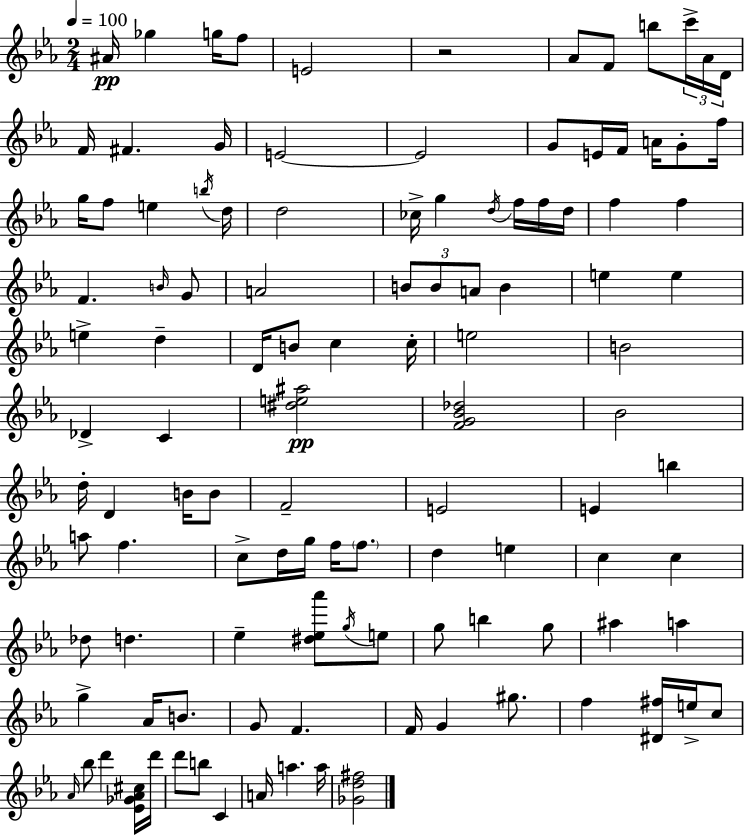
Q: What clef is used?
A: treble